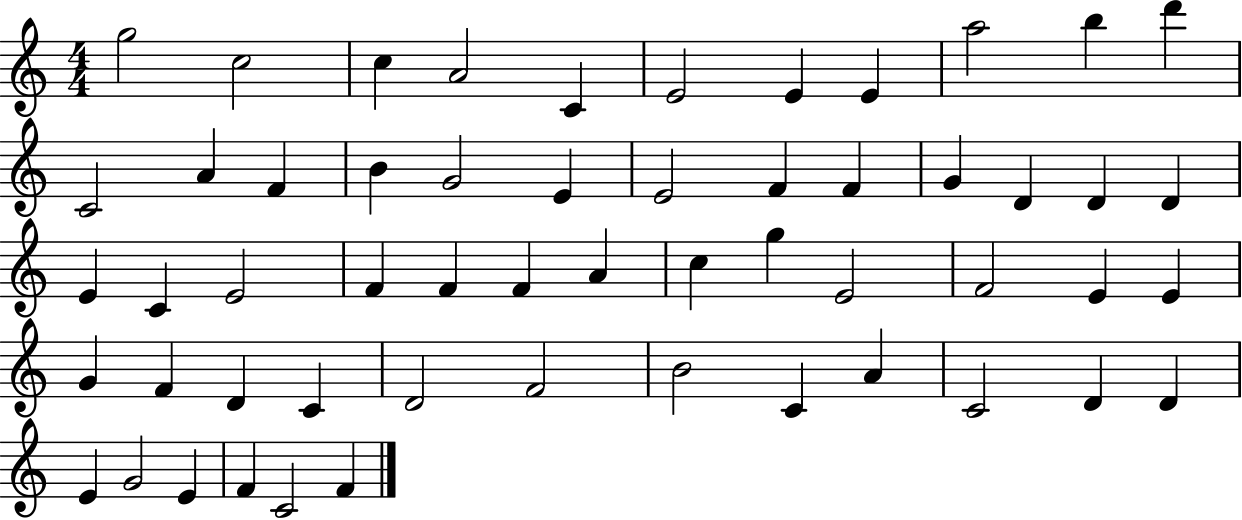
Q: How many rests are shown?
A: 0